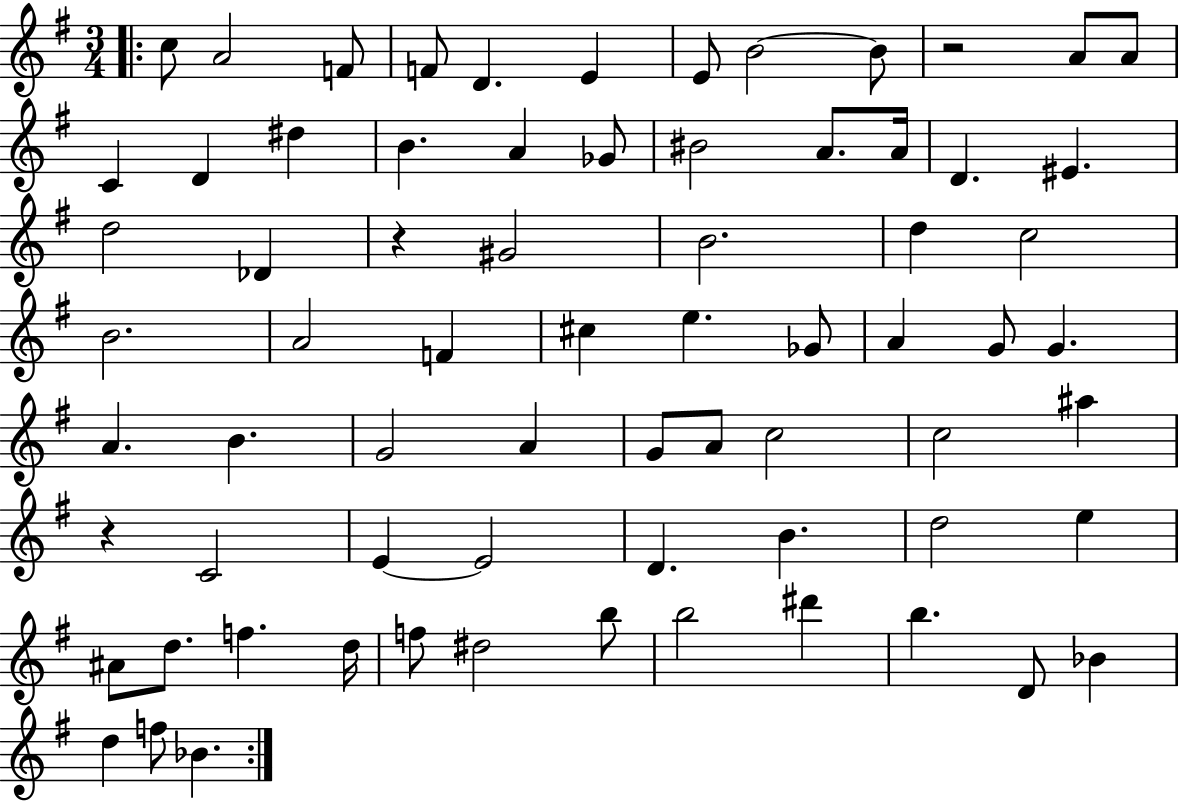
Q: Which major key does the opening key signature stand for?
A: G major